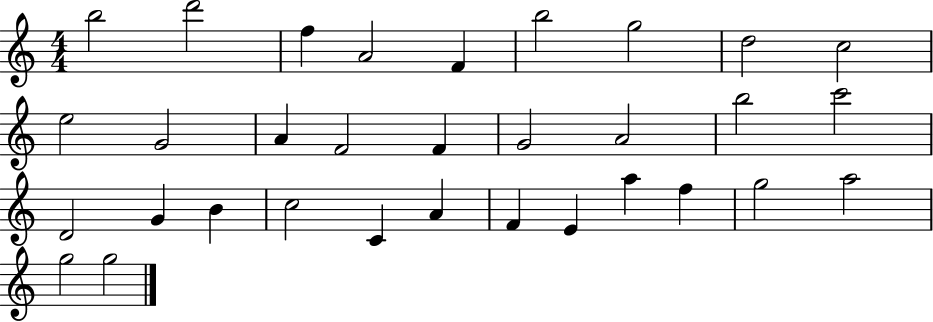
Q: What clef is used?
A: treble